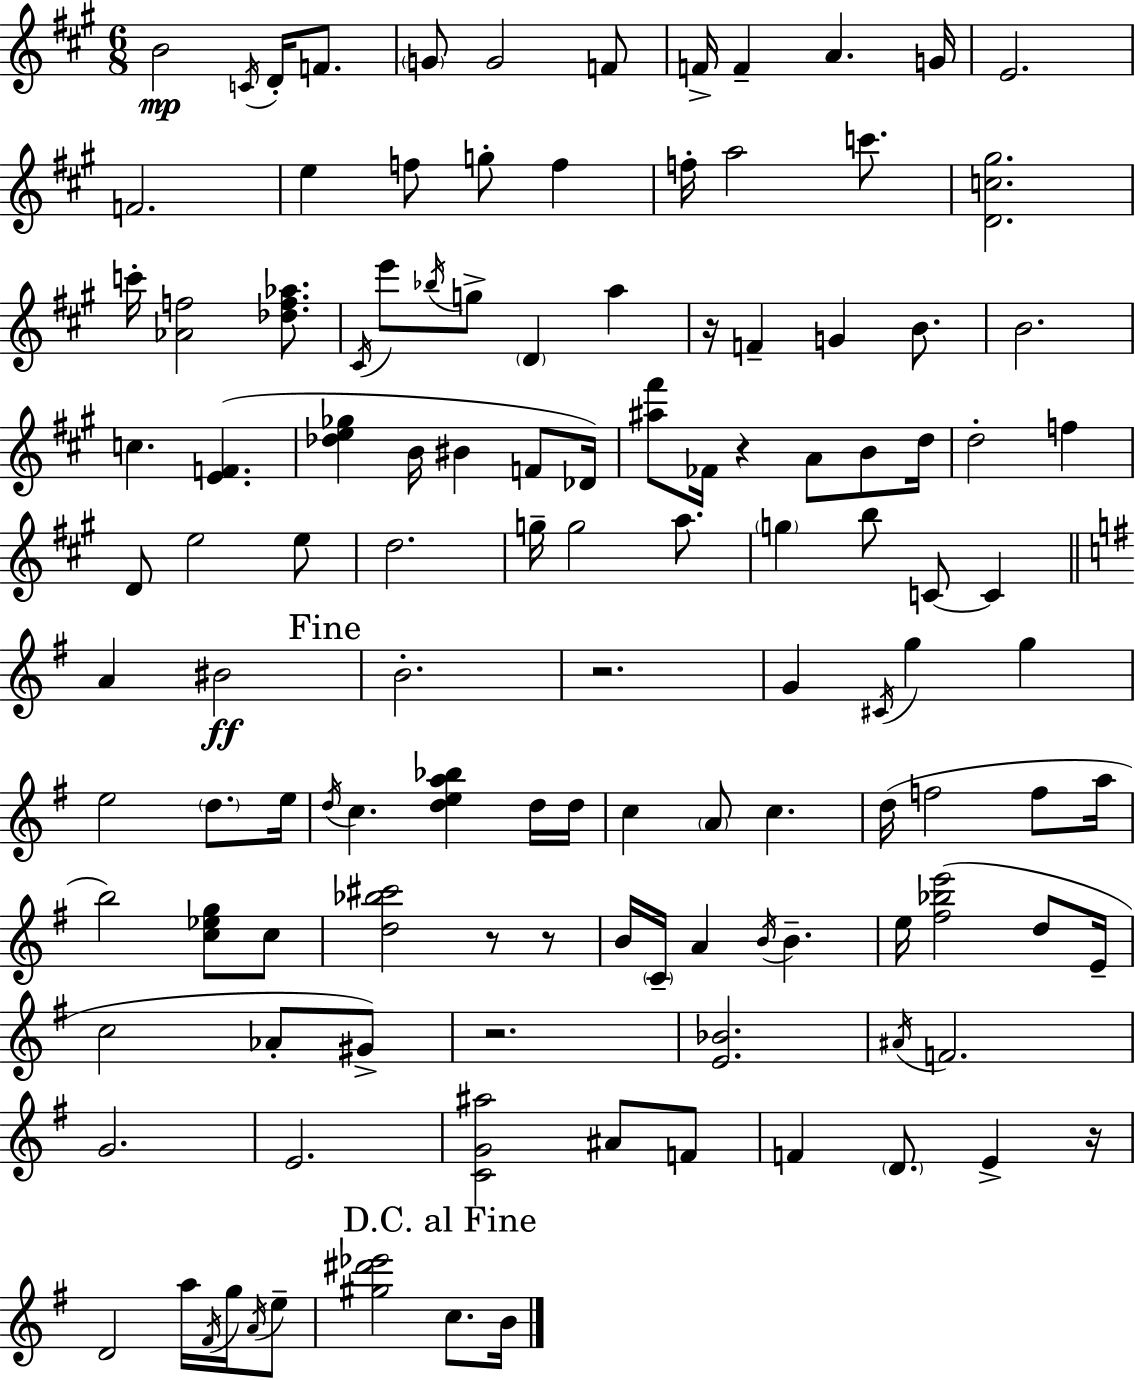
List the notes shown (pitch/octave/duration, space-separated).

B4/h {C4/s} D4/s F4/e. G4/e G4/h F4/e F4/s F4/q A4/q. G4/s E4/h. F4/h. E5/q F5/e G5/e F5/q F5/s A5/h C6/e. [D4,C5,G#5]/h. C6/s [Ab4,F5]/h [Db5,F5,Ab5]/e. {C#4/s} E6/e {Bb5/s} G5/e D4/q A5/q R/s F4/q G4/q B4/e. B4/h. C5/q. [E4,F4]/q. [Db5,E5,Gb5]/q B4/s B#4/q F4/e Db4/s [A#5,F#6]/e Fb4/s R/q A4/e B4/e D5/s D5/h F5/q D4/e E5/h E5/e D5/h. G5/s G5/h A5/e. G5/q B5/e C4/e C4/q A4/q B#4/h B4/h. R/h. G4/q {C#4/s} G5/q G5/q E5/h D5/e. E5/s {D5/s} C5/q. [D5,E5,A5,Bb5]/q D5/s D5/s C5/q A4/e C5/q. D5/s F5/h F5/e A5/s B5/h [C5,Eb5,G5]/e C5/e [D5,Bb5,C#6]/h R/e R/e B4/s C4/s A4/q {B4/s} B4/q. E5/s [F#5,Bb5,E6]/h D5/e E4/s C5/h Ab4/e G#4/e R/h. [E4,Bb4]/h. {A#4/s} F4/h. G4/h. E4/h. [C4,G4,A#5]/h A#4/e F4/e F4/q D4/e. E4/q R/s D4/h A5/s {F#4/s} G5/s {A4/s} E5/e [G#5,D#6,Eb6]/h C5/e. B4/s